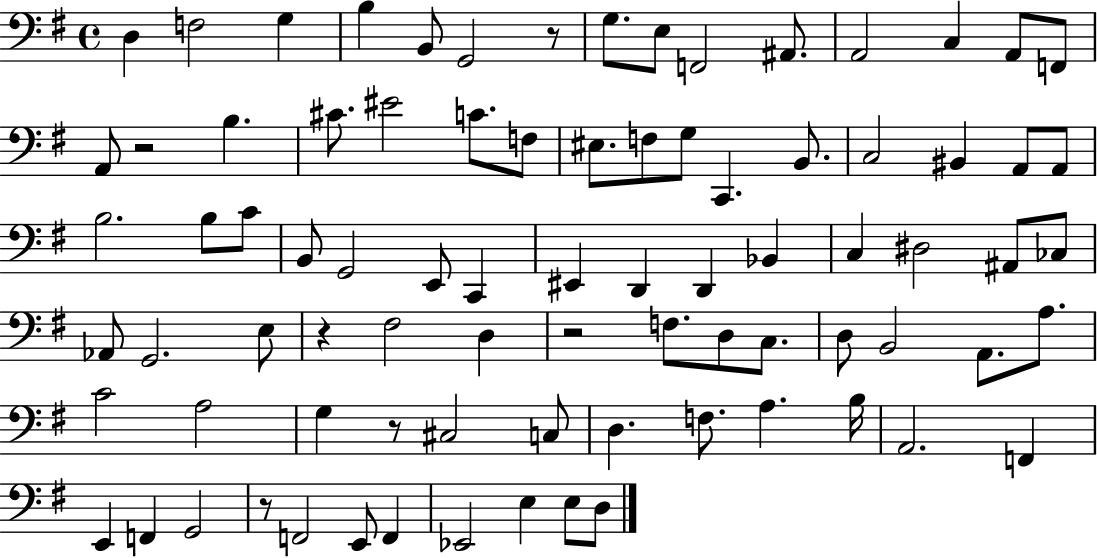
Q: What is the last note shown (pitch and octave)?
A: D3